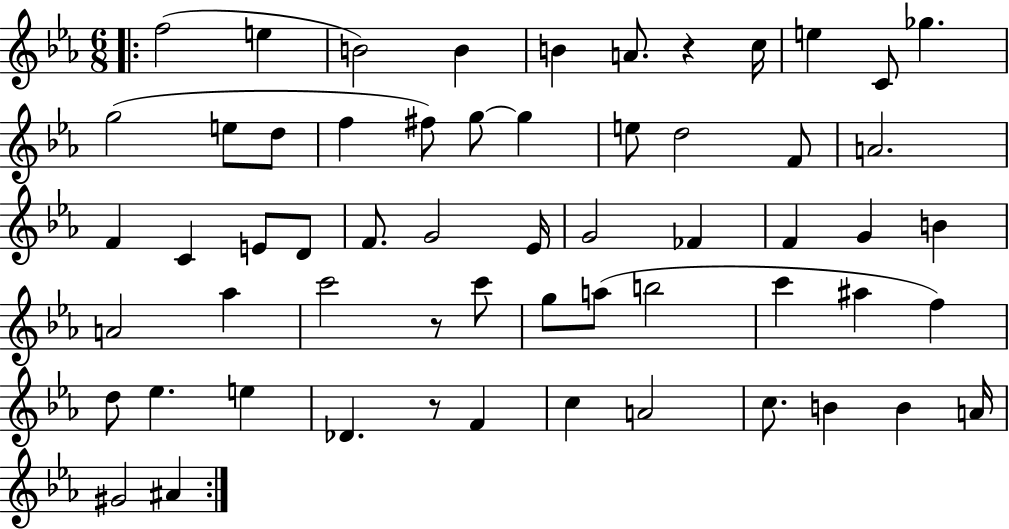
F5/h E5/q B4/h B4/q B4/q A4/e. R/q C5/s E5/q C4/e Gb5/q. G5/h E5/e D5/e F5/q F#5/e G5/e G5/q E5/e D5/h F4/e A4/h. F4/q C4/q E4/e D4/e F4/e. G4/h Eb4/s G4/h Fb4/q F4/q G4/q B4/q A4/h Ab5/q C6/h R/e C6/e G5/e A5/e B5/h C6/q A#5/q F5/q D5/e Eb5/q. E5/q Db4/q. R/e F4/q C5/q A4/h C5/e. B4/q B4/q A4/s G#4/h A#4/q